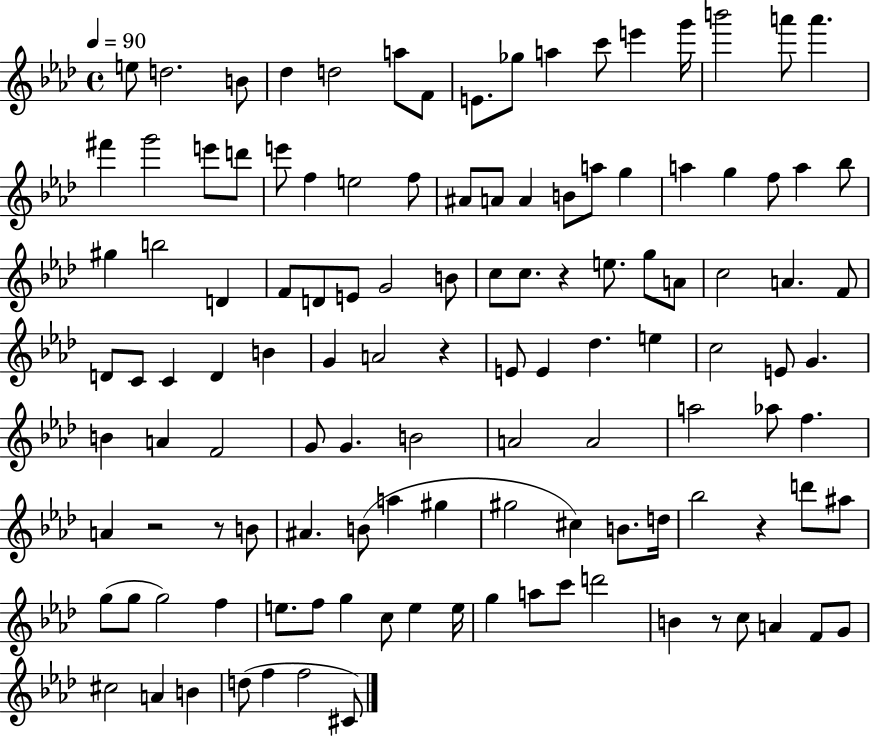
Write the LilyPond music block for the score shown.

{
  \clef treble
  \time 4/4
  \defaultTimeSignature
  \key aes \major
  \tempo 4 = 90
  e''8 d''2. b'8 | des''4 d''2 a''8 f'8 | e'8. ges''8 a''4 c'''8 e'''4 g'''16 | b'''2 a'''8 a'''4. | \break fis'''4 g'''2 e'''8 d'''8 | e'''8 f''4 e''2 f''8 | ais'8 a'8 a'4 b'8 a''8 g''4 | a''4 g''4 f''8 a''4 bes''8 | \break gis''4 b''2 d'4 | f'8 d'8 e'8 g'2 b'8 | c''8 c''8. r4 e''8. g''8 a'8 | c''2 a'4. f'8 | \break d'8 c'8 c'4 d'4 b'4 | g'4 a'2 r4 | e'8 e'4 des''4. e''4 | c''2 e'8 g'4. | \break b'4 a'4 f'2 | g'8 g'4. b'2 | a'2 a'2 | a''2 aes''8 f''4. | \break a'4 r2 r8 b'8 | ais'4. b'8( a''4 gis''4 | gis''2 cis''4) b'8. d''16 | bes''2 r4 d'''8 ais''8 | \break g''8( g''8 g''2) f''4 | e''8. f''8 g''4 c''8 e''4 e''16 | g''4 a''8 c'''8 d'''2 | b'4 r8 c''8 a'4 f'8 g'8 | \break cis''2 a'4 b'4 | d''8( f''4 f''2 cis'8) | \bar "|."
}